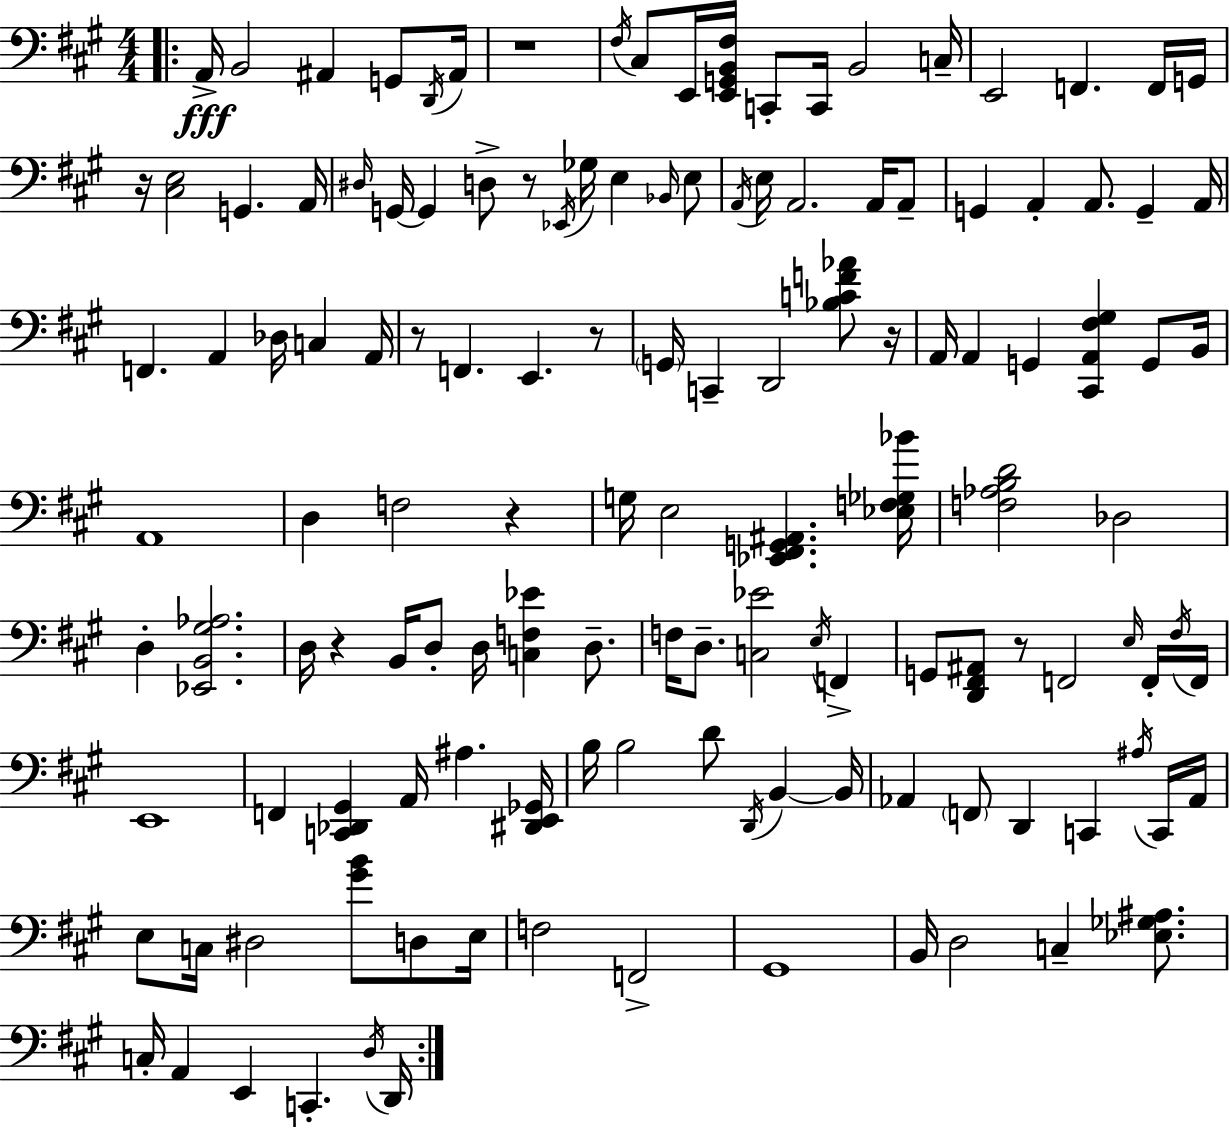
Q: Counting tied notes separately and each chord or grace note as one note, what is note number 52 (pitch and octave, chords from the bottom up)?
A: A2